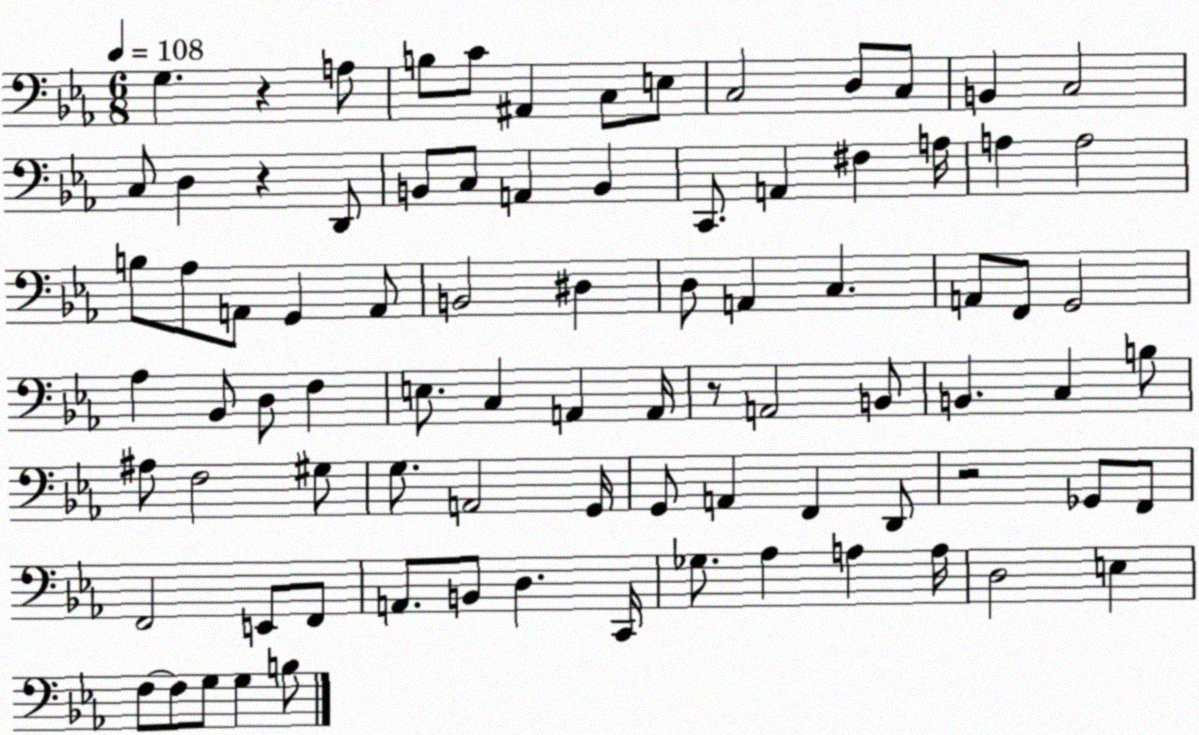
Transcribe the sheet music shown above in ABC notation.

X:1
T:
M:6/8
L:1/8
Q:1/4=108
K:Eb clef=bass
G,3 z2 =A, | =B, C ^A,,2 C, =E, | C,4 D, C, | =B,,2 C,4 |
C, D,2 z2 D,, | =B,, C, =A,,2 =B,,2 | C,,3/2 =A,,2 ^F,2 =A,/2 | =A,2 =A,4 |
=B, A, =A,, G,,2 =A,, | =B,,4 ^D,2 | D, =A,,2 C,3 | =A,, F,, G,,4 |
A,2 B,, D, F,2 | =E,3/2 C,2 =A,,2 =A,,/2 | z =A,,4 =B,, | =B,,3 C,2 =B, |
^A, F,4 ^G, | G,3/2 =A,,4 G,,/2 | G,, =A,,2 F,,2 D,, | z4 _G,, F,, |
F,,4 =E,, F,, | =A,,3/2 =B,, D,3 C,,/2 | _G,3/2 A,2 =A,2 =A,/2 | D,4 =E,2 |
F,- F, G, G,2 =B, |]